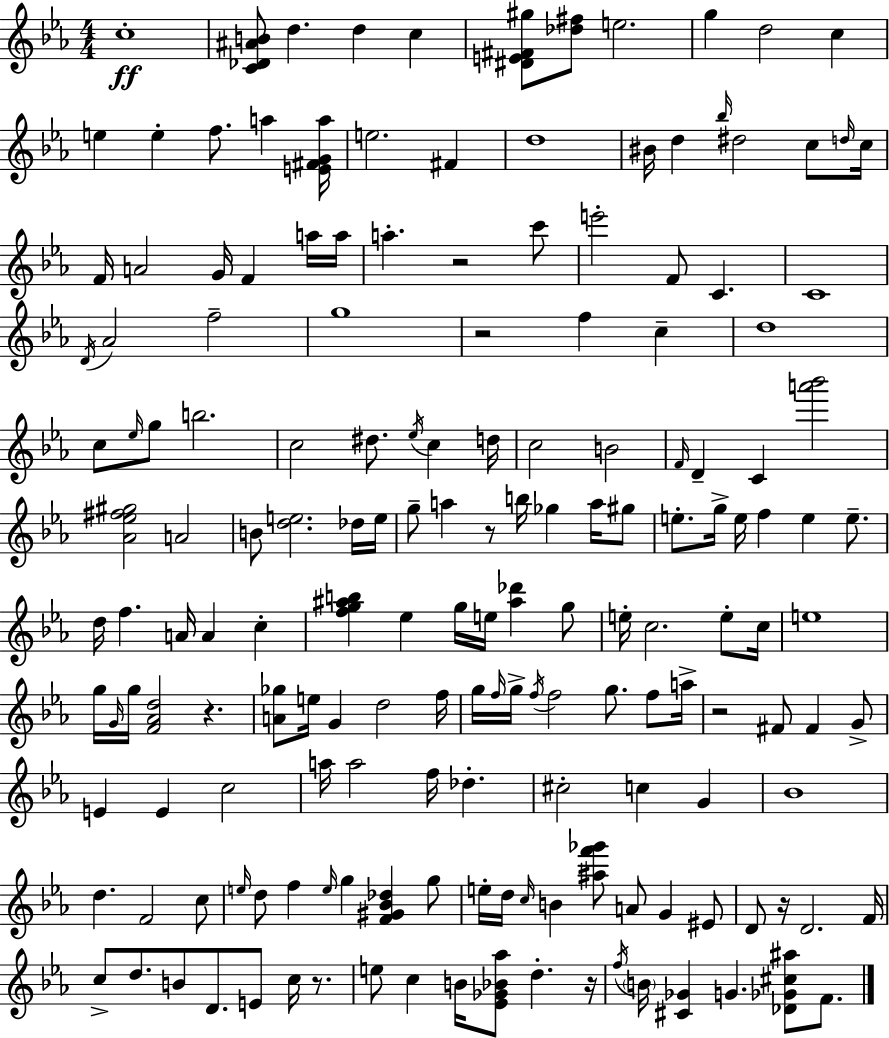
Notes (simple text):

C5/w [C4,Db4,A#4,B4]/e D5/q. D5/q C5/q [D#4,E4,F#4,G#5]/e [Db5,F#5]/e E5/h. G5/q D5/h C5/q E5/q E5/q F5/e. A5/q [E4,F#4,G4,A5]/s E5/h. F#4/q D5/w B#4/s D5/q {Bb5/s} D#5/h C5/e {D5/s} C5/s F4/s A4/h G4/s F4/q A5/s A5/s A5/q. R/h C6/e E6/h F4/e C4/q. C4/w {D4/s} Ab4/h F5/h G5/w R/h F5/q C5/q D5/w C5/e {Eb5/s} G5/e B5/h. C5/h D#5/e. {Eb5/s} C5/q D5/s C5/h B4/h {F4/s} D4/q C4/q [A6,Bb6]/h [Ab4,Eb5,F#5,G#5]/h A4/h B4/e [D5,E5]/h. Db5/s E5/s G5/e A5/q R/e B5/s Gb5/q A5/s G#5/e E5/e. G5/s E5/s F5/q E5/q E5/e. D5/s F5/q. A4/s A4/q C5/q [F5,G5,A#5,B5]/q Eb5/q G5/s E5/s [A#5,Db6]/q G5/e E5/s C5/h. E5/e C5/s E5/w G5/s {G4/s} G5/s [F4,Ab4,D5]/h R/q. [A4,Gb5]/e E5/s G4/q D5/h F5/s G5/s {F5/s} G5/s {F5/s} F5/h G5/e. F5/e A5/s R/h F#4/e F#4/q G4/e E4/q E4/q C5/h A5/s A5/h F5/s Db5/q. C#5/h C5/q G4/q Bb4/w D5/q. F4/h C5/e {E5/s} D5/e F5/q {E5/s} G5/q [F4,G#4,Bb4,Db5]/q G5/e E5/s D5/s {C5/s} B4/q [A#5,F6,Gb6]/e A4/e G4/q E#4/e D4/e R/s D4/h. F4/s C5/e D5/e. B4/e D4/e. E4/e C5/s R/e. E5/e C5/q B4/s [Eb4,Gb4,Bb4,Ab5]/e D5/q. R/s {F5/s} B4/s [C#4,Gb4]/q G4/q. [Db4,Gb4,C#5,A#5]/e F4/e.